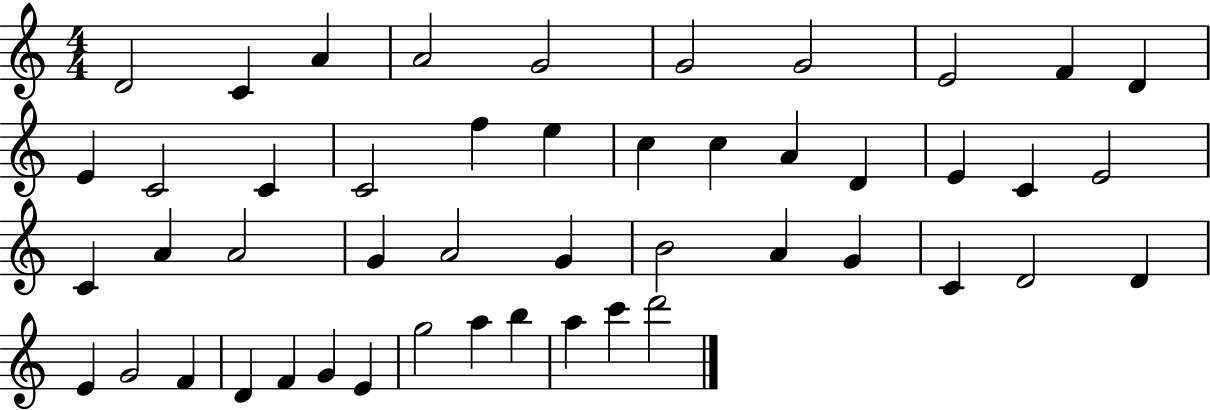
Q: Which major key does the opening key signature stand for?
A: C major